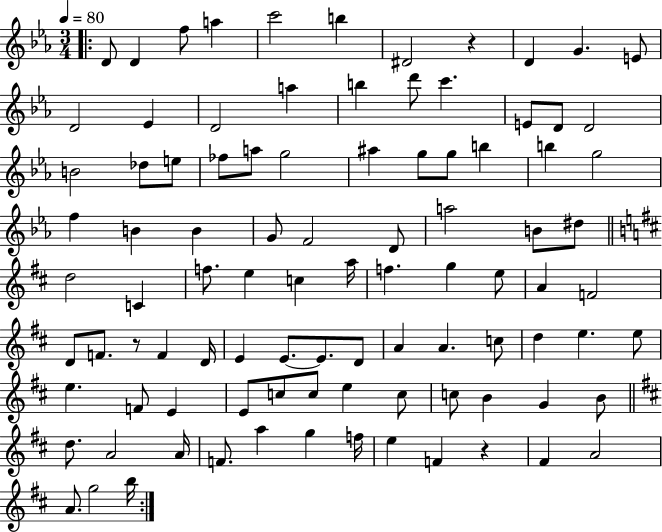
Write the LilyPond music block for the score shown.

{
  \clef treble
  \numericTimeSignature
  \time 3/4
  \key ees \major
  \tempo 4 = 80
  \repeat volta 2 { \bar ".|:" d'8 d'4 f''8 a''4 | c'''2 b''4 | dis'2 r4 | d'4 g'4. e'8 | \break d'2 ees'4 | d'2 a''4 | b''4 d'''8 c'''4. | e'8 d'8 d'2 | \break b'2 des''8 e''8 | fes''8 a''8 g''2 | ais''4 g''8 g''8 b''4 | b''4 g''2 | \break f''4 b'4 b'4 | g'8 f'2 d'8 | a''2 b'8 dis''8 | \bar "||" \break \key d \major d''2 c'4 | f''8. e''4 c''4 a''16 | f''4. g''4 e''8 | a'4 f'2 | \break d'8 f'8. r8 f'4 d'16 | e'4 e'8.~ e'8. d'8 | a'4 a'4. c''8 | d''4 e''4. e''8 | \break e''4. f'8 e'4 | e'8 c''8 c''8 e''4 c''8 | c''8 b'4 g'4 b'8 | \bar "||" \break \key b \minor d''8. a'2 a'16 | f'8. a''4 g''4 f''16 | e''4 f'4 r4 | fis'4 a'2 | \break a'8. g''2 b''16 | }
}